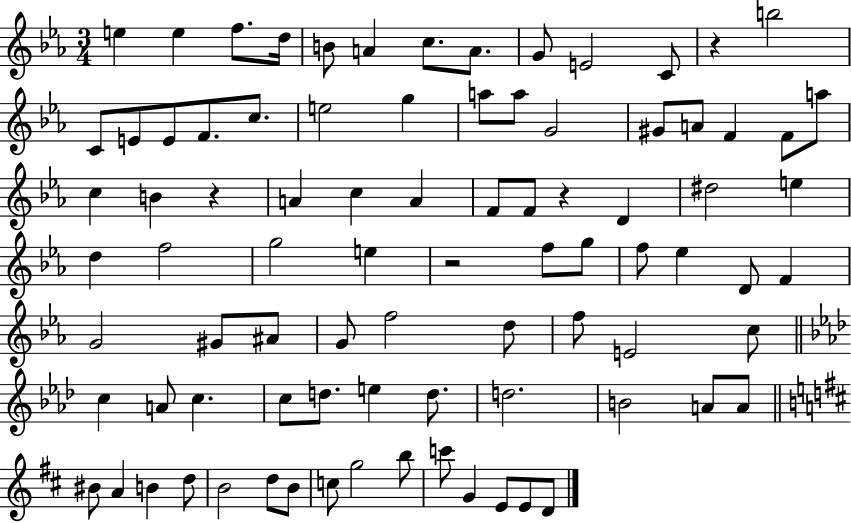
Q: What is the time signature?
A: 3/4